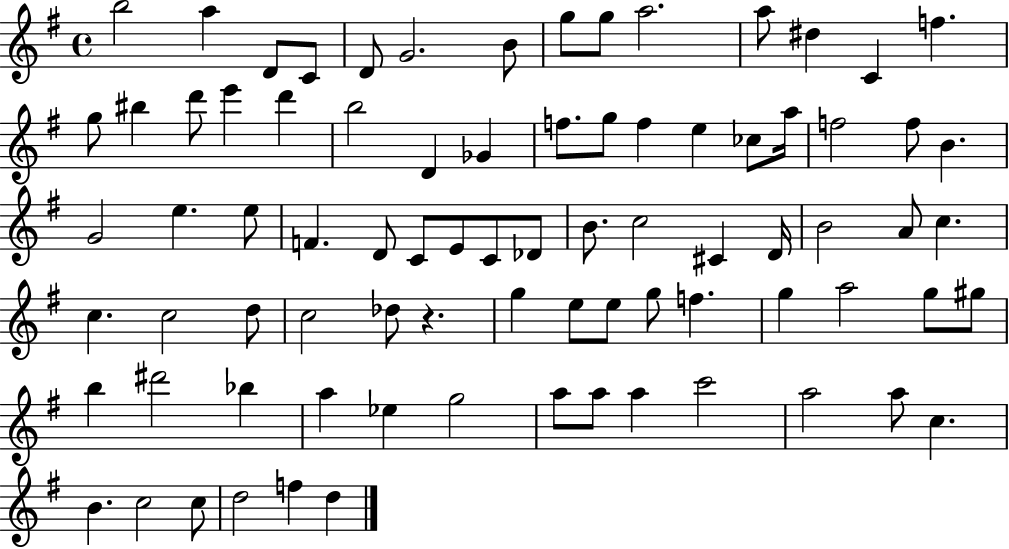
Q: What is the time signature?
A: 4/4